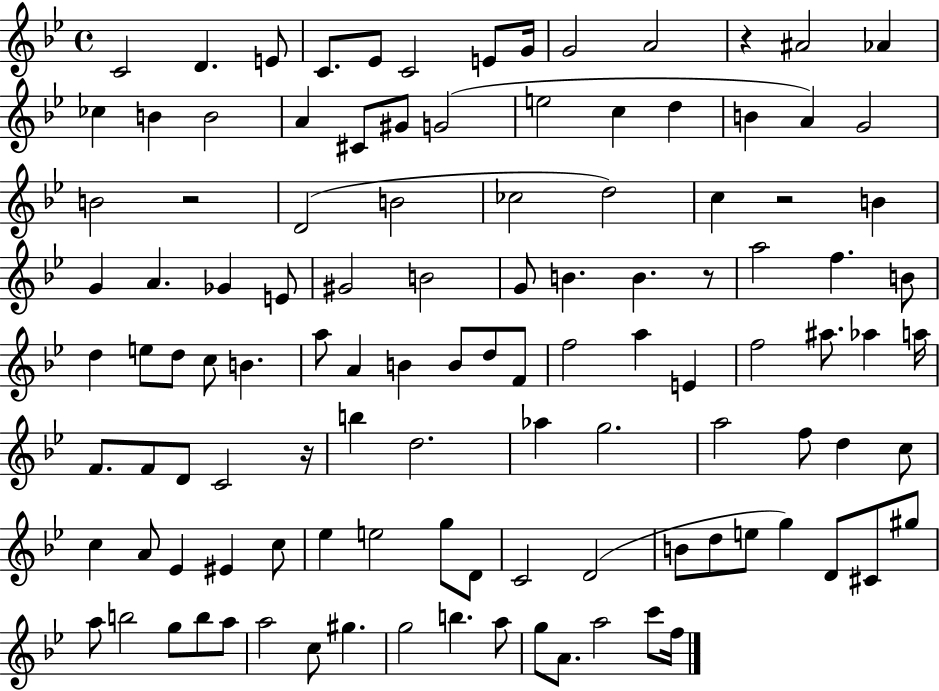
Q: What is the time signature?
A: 4/4